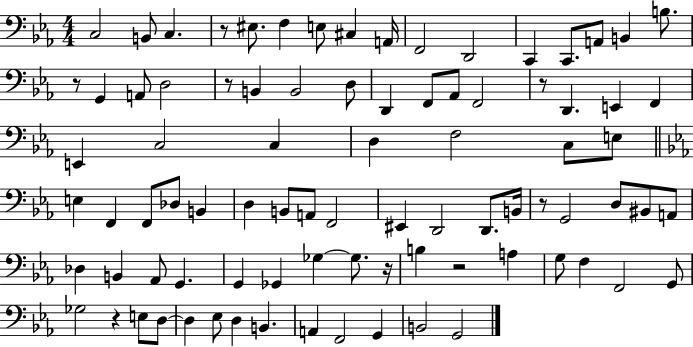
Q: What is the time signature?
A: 4/4